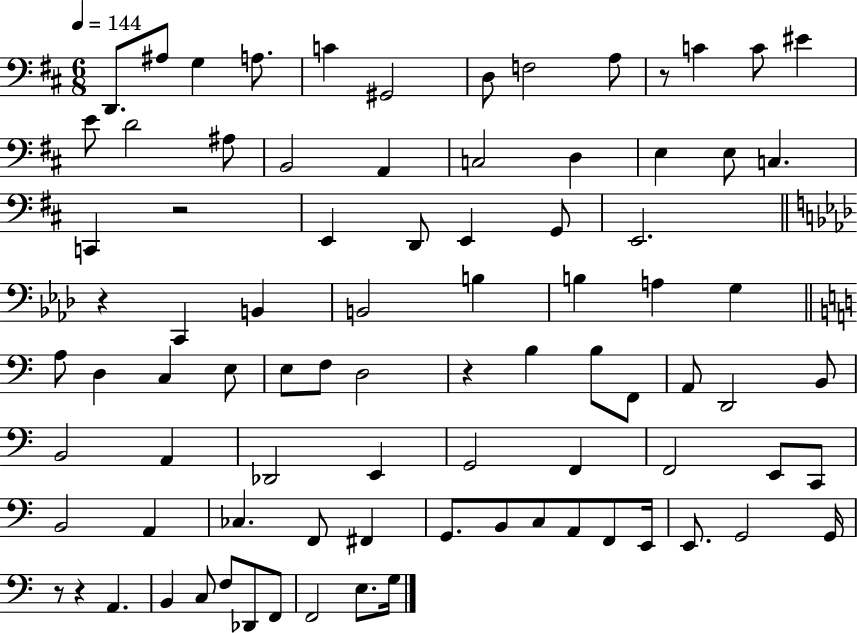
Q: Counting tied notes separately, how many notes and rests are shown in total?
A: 86